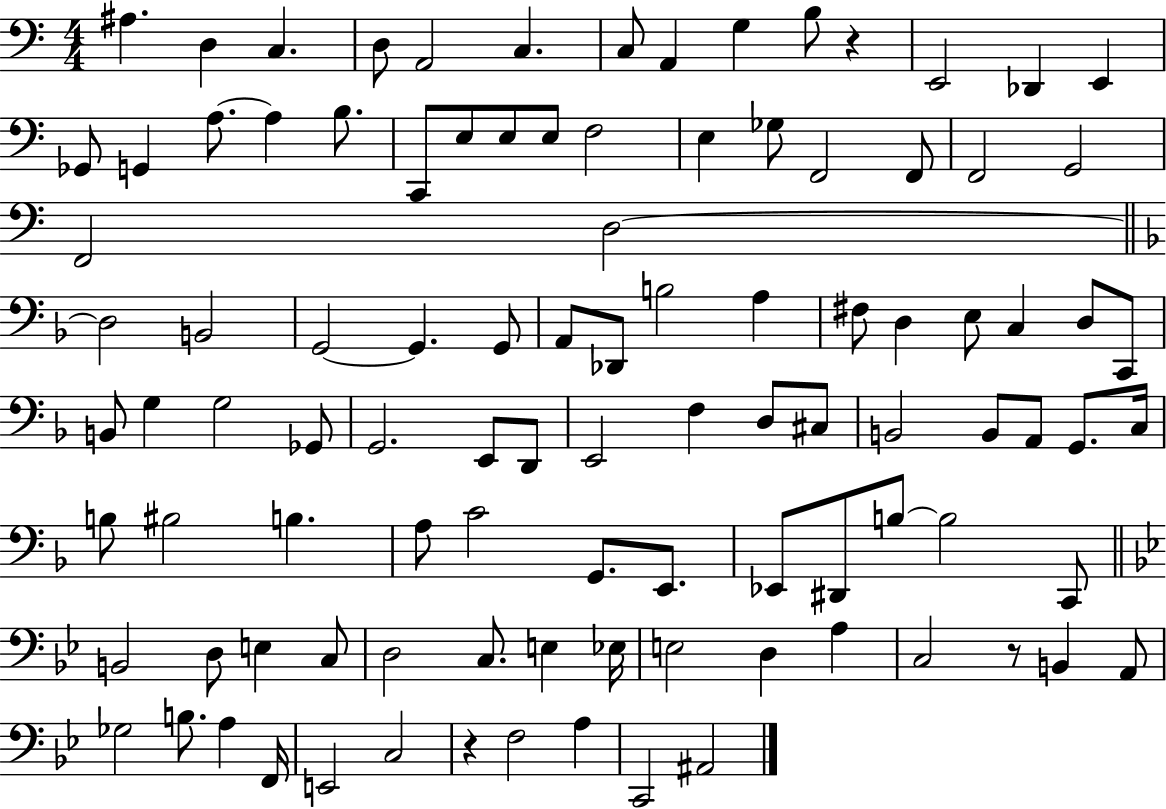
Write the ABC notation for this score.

X:1
T:
M:4/4
L:1/8
K:C clef=bass
^A,3 D,2 C,3 | D, A,,4 C,3 | C, A,,2 G,2 B, z2 | E,,4 _D,,2 E,,2 |
_G,, =G,,2 A,3/2- A,2 B,3/2 | C,, E, E, E, F,4 | E,2 _G, F,,4 F,, | F,,4 G,,4 |
F,,4 D,4- ||
K:F clef=bass
D,4 =B,,4 | G,,4- G,,3 G,, | A,, _D,, =B,4 A,2 | ^F, D,2 E, C,2 D, C,, |
=B,, G,2 G,4 _G,, | G,,6 E,, D,, | E,,4 F,2 D, ^C, | =B,,4 =B,, A,, G,,3/2 C,/2 |
=B, ^B,4 =B,3 | A, C4 G,,3/2 E,,3/2 | _E,, ^D,, =B,- =B,4 C,, ||
K:Bb clef=bass
=B,,4 D, =E,2 C, | D,4 C,3/2 =E,2 _E,/2 | =E,4 D,2 A,2 | C,4 z =B,,2 A,, |
_G,4 =B,3/2 A,2 F,,/2 | =E,,4 C,4 | z2 F,4 A,2 | C,,4 ^A,,4 |]